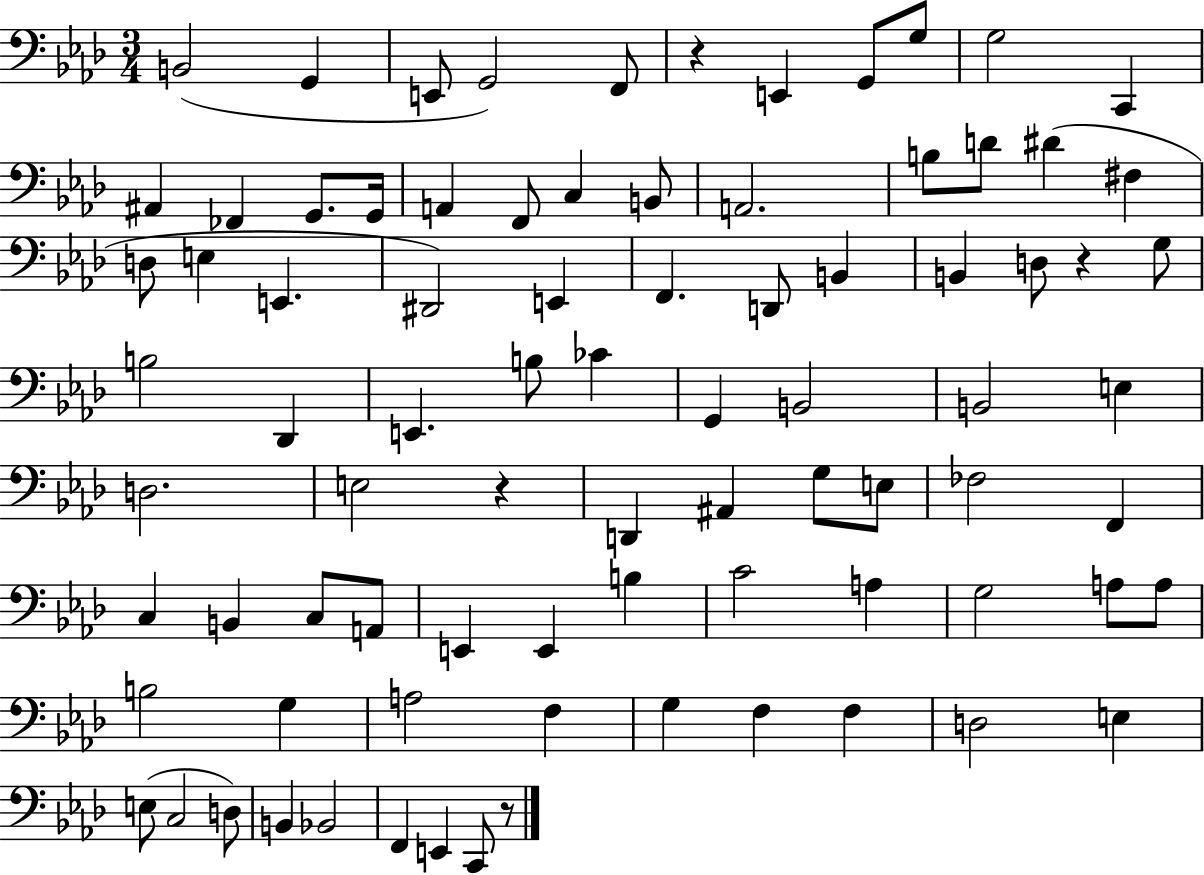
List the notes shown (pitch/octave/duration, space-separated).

B2/h G2/q E2/e G2/h F2/e R/q E2/q G2/e G3/e G3/h C2/q A#2/q Fb2/q G2/e. G2/s A2/q F2/e C3/q B2/e A2/h. B3/e D4/e D#4/q F#3/q D3/e E3/q E2/q. D#2/h E2/q F2/q. D2/e B2/q B2/q D3/e R/q G3/e B3/h Db2/q E2/q. B3/e Cb4/q G2/q B2/h B2/h E3/q D3/h. E3/h R/q D2/q A#2/q G3/e E3/e Fb3/h F2/q C3/q B2/q C3/e A2/e E2/q E2/q B3/q C4/h A3/q G3/h A3/e A3/e B3/h G3/q A3/h F3/q G3/q F3/q F3/q D3/h E3/q E3/e C3/h D3/e B2/q Bb2/h F2/q E2/q C2/e R/e